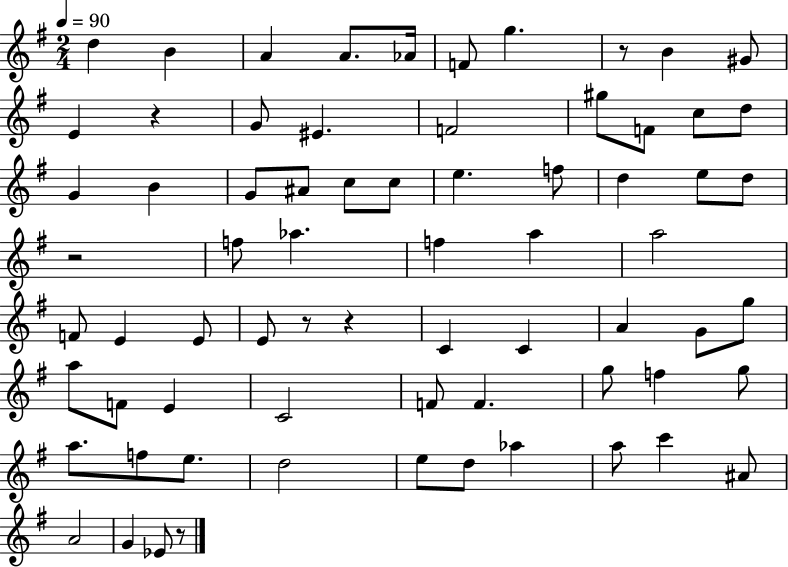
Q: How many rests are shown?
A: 6